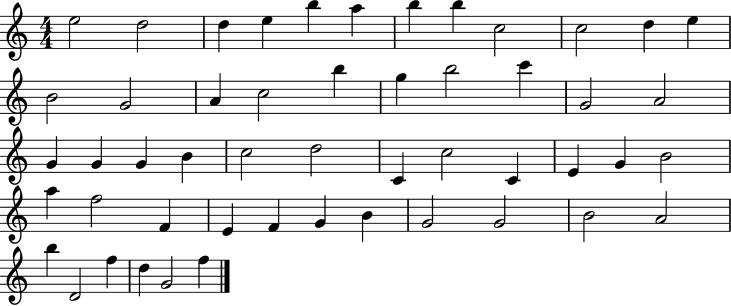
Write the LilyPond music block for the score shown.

{
  \clef treble
  \numericTimeSignature
  \time 4/4
  \key c \major
  e''2 d''2 | d''4 e''4 b''4 a''4 | b''4 b''4 c''2 | c''2 d''4 e''4 | \break b'2 g'2 | a'4 c''2 b''4 | g''4 b''2 c'''4 | g'2 a'2 | \break g'4 g'4 g'4 b'4 | c''2 d''2 | c'4 c''2 c'4 | e'4 g'4 b'2 | \break a''4 f''2 f'4 | e'4 f'4 g'4 b'4 | g'2 g'2 | b'2 a'2 | \break b''4 d'2 f''4 | d''4 g'2 f''4 | \bar "|."
}